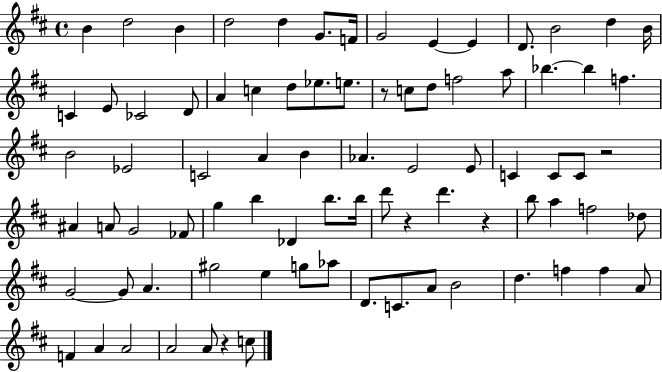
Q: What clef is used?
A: treble